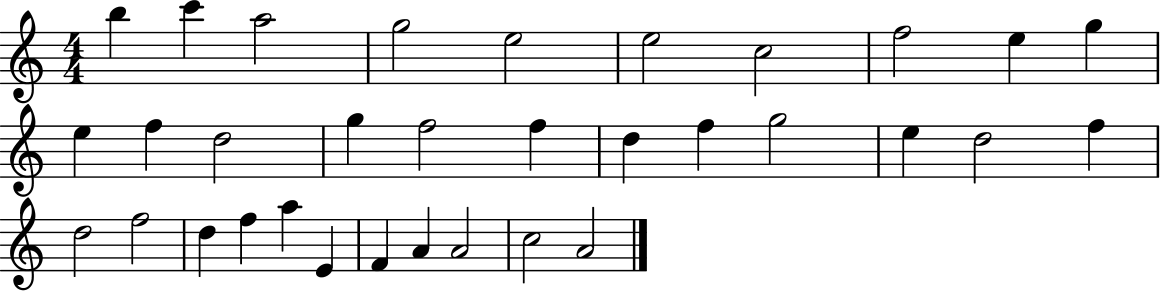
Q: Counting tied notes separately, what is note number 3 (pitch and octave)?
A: A5